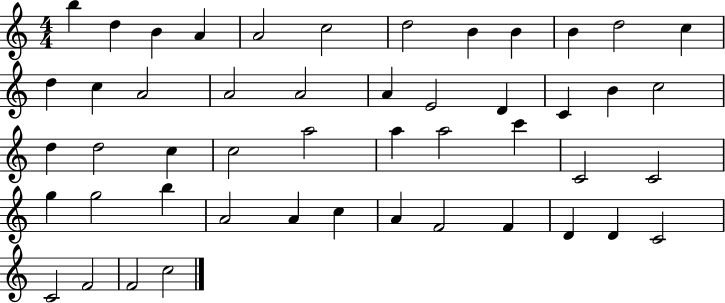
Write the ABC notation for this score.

X:1
T:
M:4/4
L:1/8
K:C
b2 d2 B2 A2 | A4 c4 | d4 B2 B2 | B2 d4 c2 |
d2 c2 A4 | A4 A4 | A2 E4 D2 | C2 B2 c4 |
d2 d4 c2 | c4 a4 | a2 a4 c'2 | C4 C4 |
g2 g4 b2 | A4 A2 c2 | A2 F4 F2 | D2 D2 C4 |
C4 F4 | F4 c4 |]